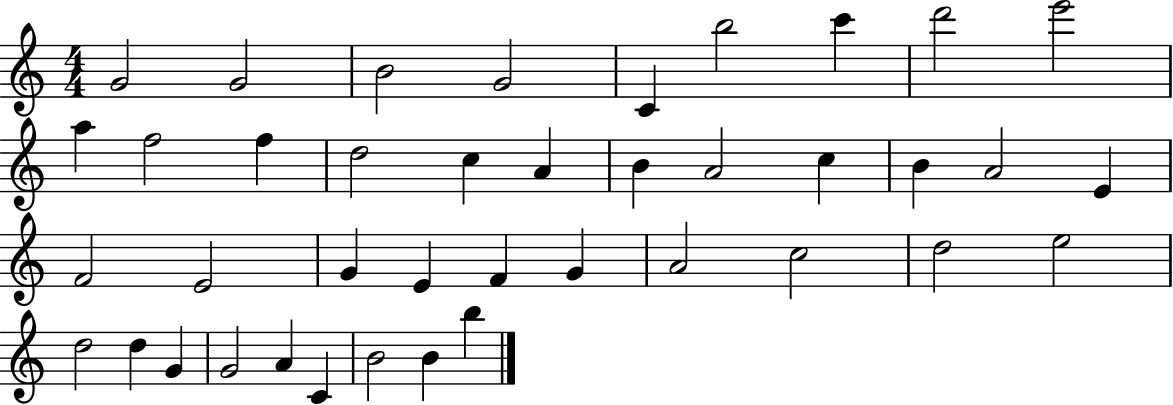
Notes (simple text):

G4/h G4/h B4/h G4/h C4/q B5/h C6/q D6/h E6/h A5/q F5/h F5/q D5/h C5/q A4/q B4/q A4/h C5/q B4/q A4/h E4/q F4/h E4/h G4/q E4/q F4/q G4/q A4/h C5/h D5/h E5/h D5/h D5/q G4/q G4/h A4/q C4/q B4/h B4/q B5/q